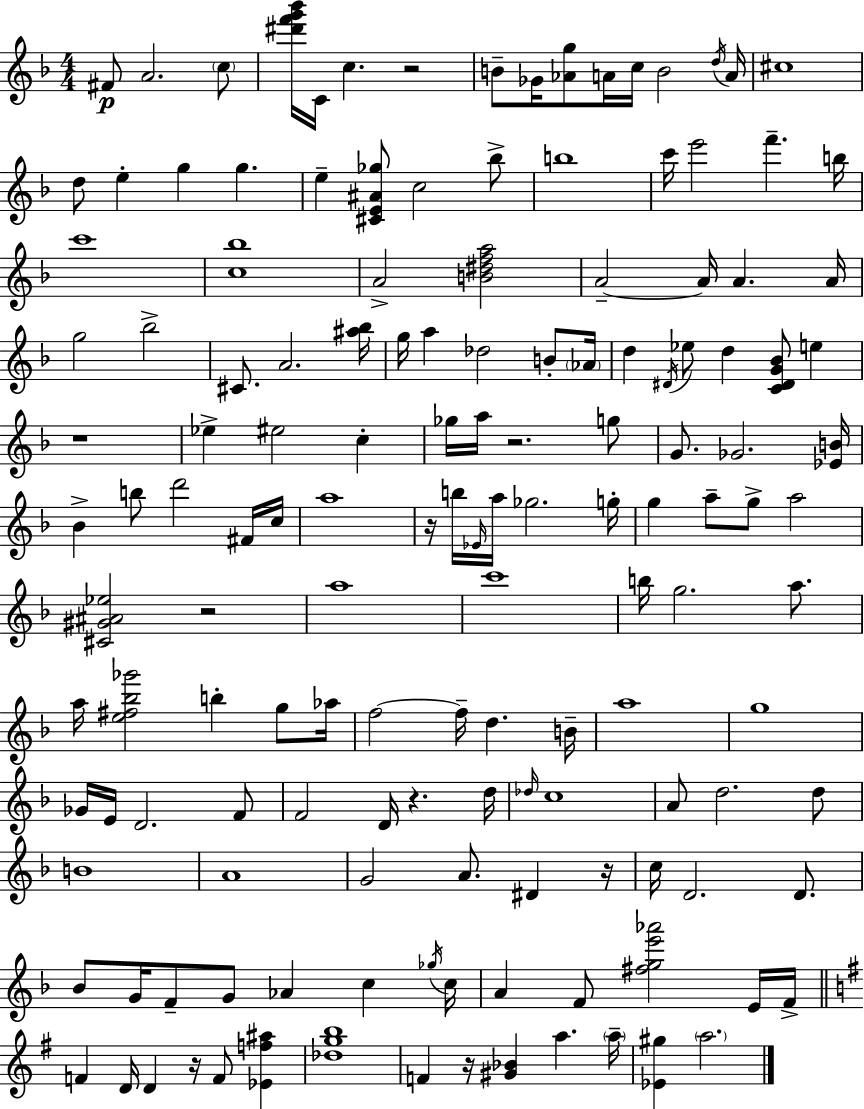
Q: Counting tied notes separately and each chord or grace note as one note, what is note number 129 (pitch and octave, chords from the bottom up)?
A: D4